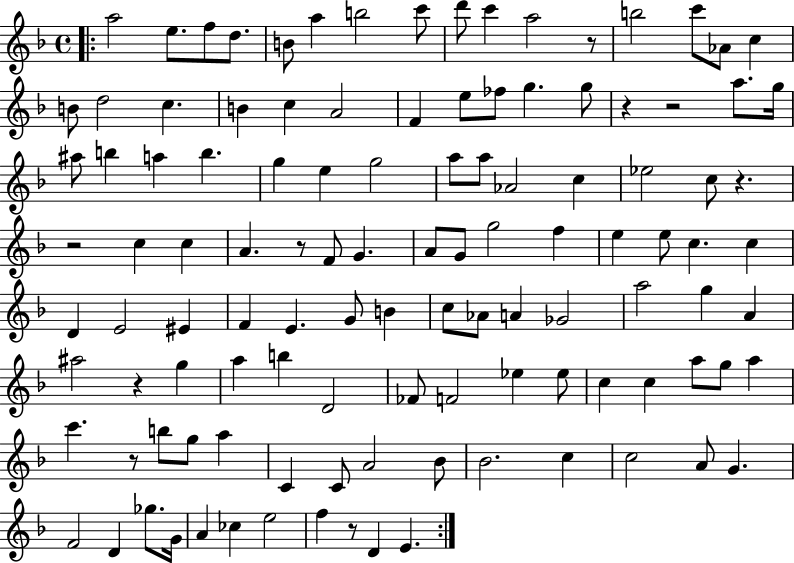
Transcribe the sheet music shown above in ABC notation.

X:1
T:
M:C
L:1/8
K:F
|: a4 e3/2 f d3/2 | =B a2 =b4 c' | d' c'2 a4 z | =b4 c' _A c2 |
=B d4 c3 | =B2 c2 A4 | F2 e _f g3 g | z2 z4 a3/2 g/2 |
^a =b2 =a2 =b3 | g2 e2 g4 | a a _A4 c2 | _e4 c z3 |
z4 c2 c2 | A3 z F G3 | A G g4 f2 | e2 e c3 c2 |
D2 E4 ^E2 | F2 E3 G =B2 | c _A =A2 _G4 | a4 g2 A2 |
^a4 z2 g2 | a2 =b2 D4 | _F =F4 _e2 _e | c2 c2 a g a2 |
c'3 z =b g a2 | C2 C A4 B | B6 c2 | c4 A G3 |
F4 D2 _g3/2 =G/2 | A2 _c2 e4 | f2 z D2 E3 :|